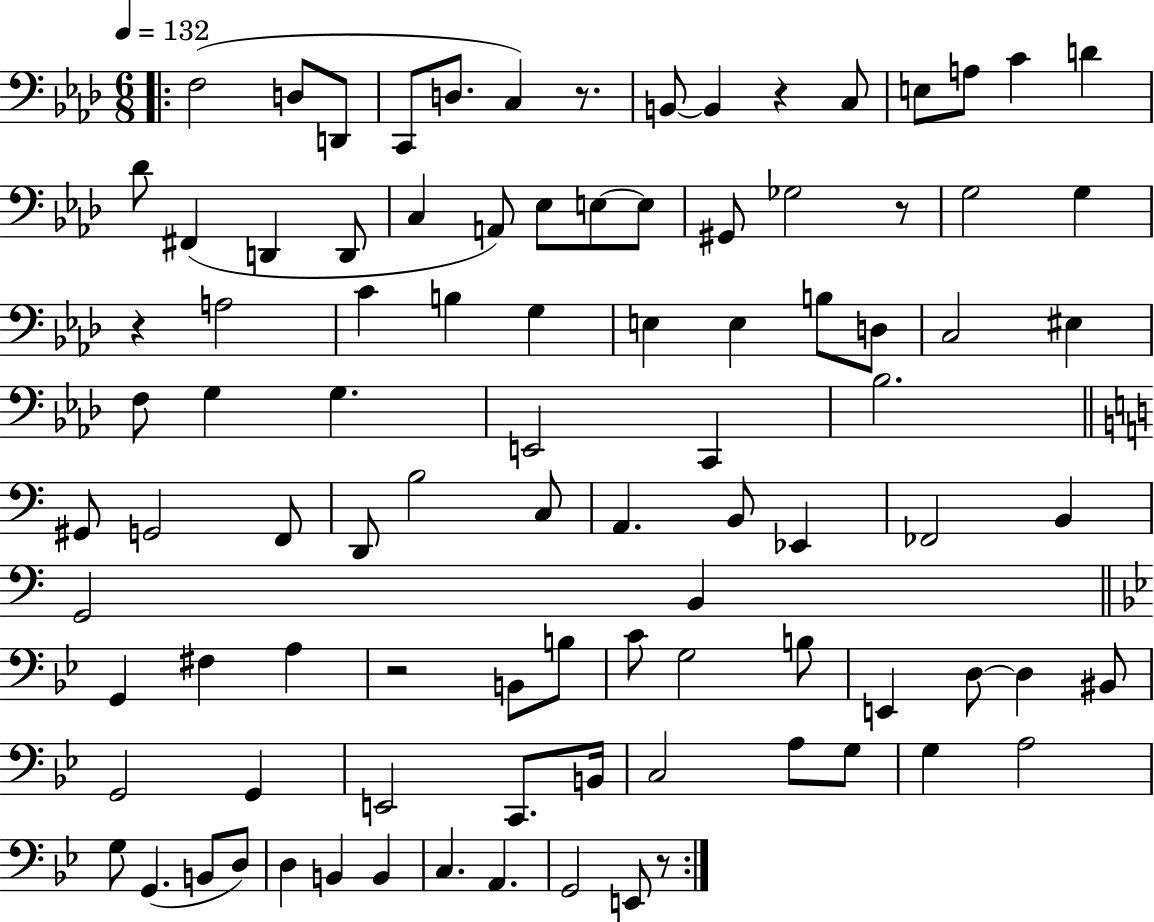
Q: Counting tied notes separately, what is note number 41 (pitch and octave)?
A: C2